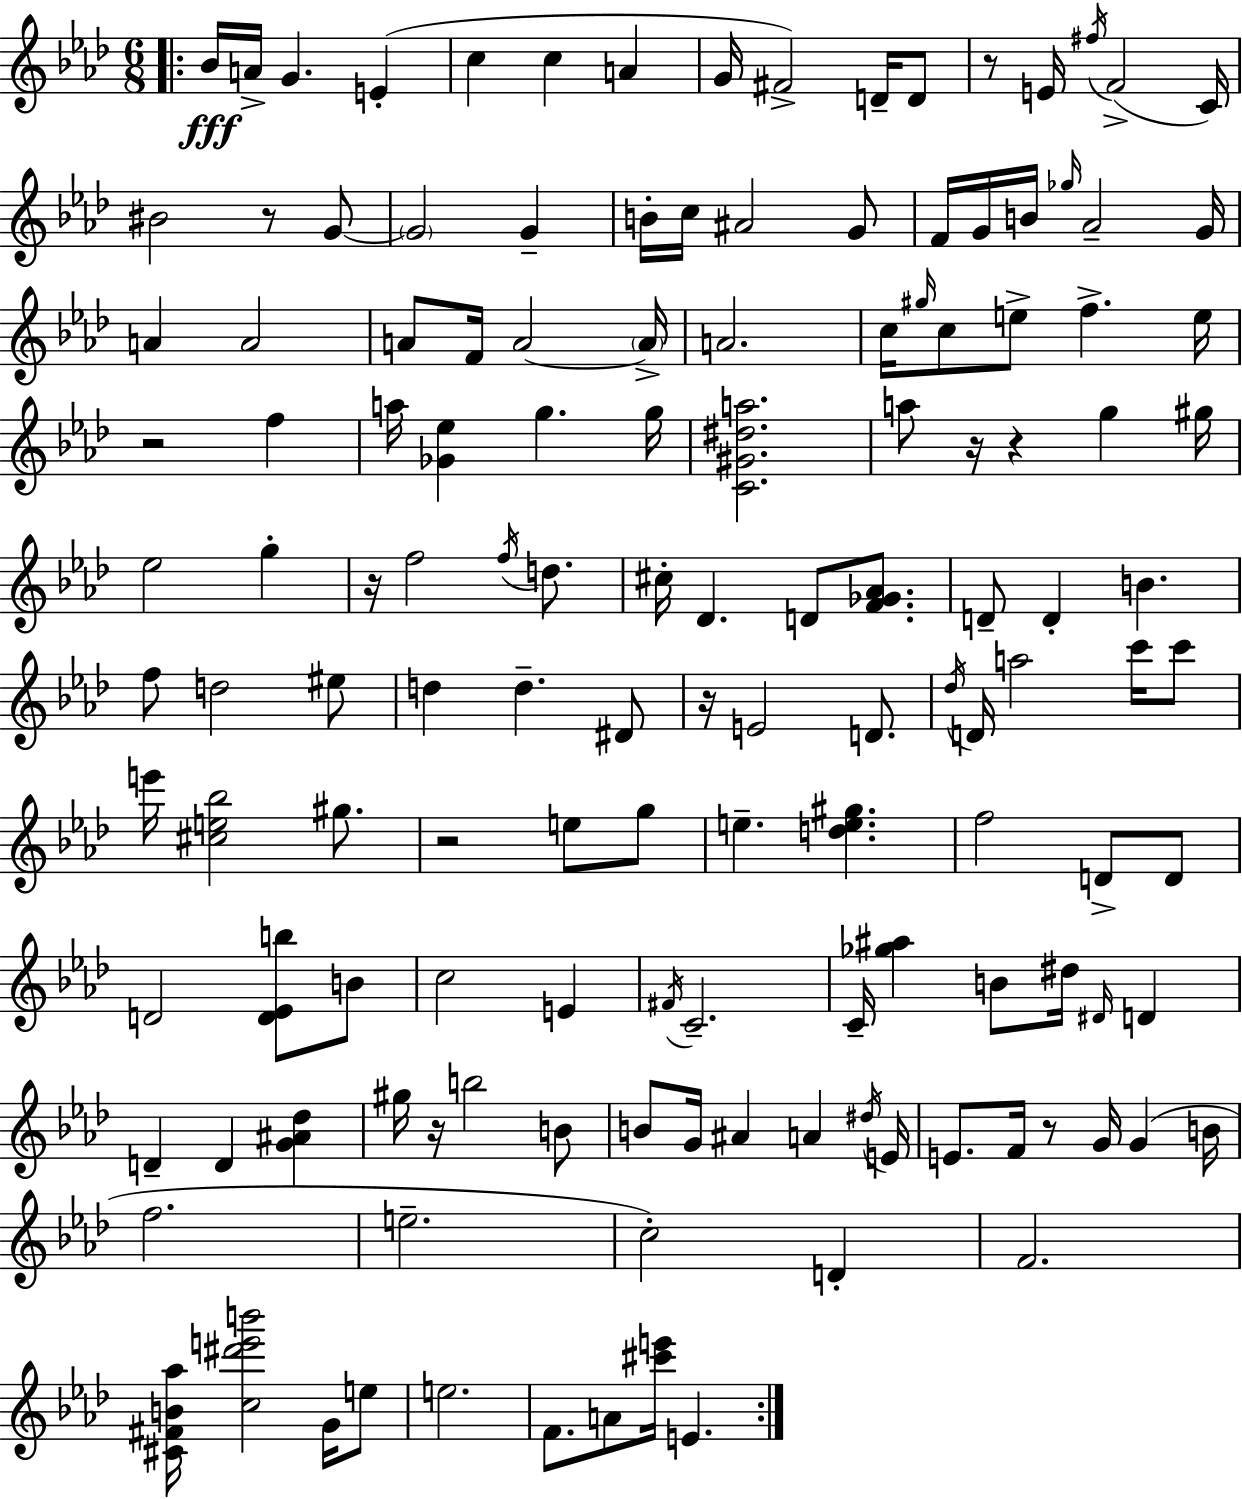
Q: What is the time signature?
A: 6/8